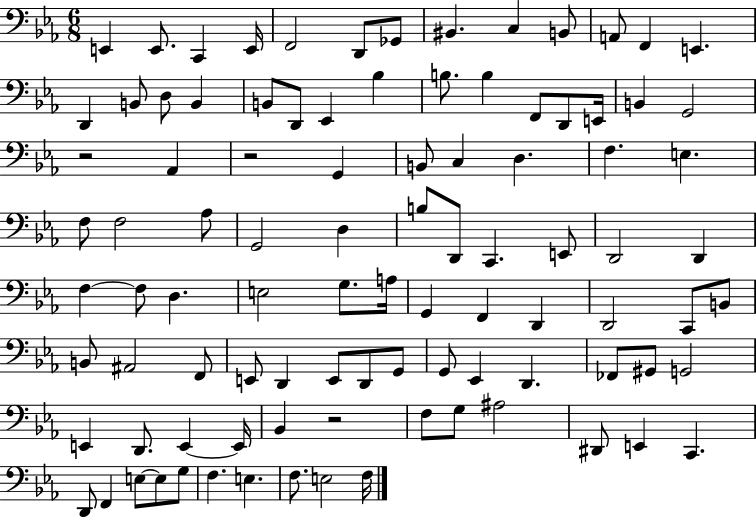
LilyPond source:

{
  \clef bass
  \numericTimeSignature
  \time 6/8
  \key ees \major
  e,4 e,8. c,4 e,16 | f,2 d,8 ges,8 | bis,4. c4 b,8 | a,8 f,4 e,4. | \break d,4 b,8 d8 b,4 | b,8 d,8 ees,4 bes4 | b8. b4 f,8 d,8 e,16 | b,4 g,2 | \break r2 aes,4 | r2 g,4 | b,8 c4 d4. | f4. e4. | \break f8 f2 aes8 | g,2 d4 | b8 d,8 c,4. e,8 | d,2 d,4 | \break f4~ f8 d4. | e2 g8. a16 | g,4 f,4 d,4 | d,2 c,8 b,8 | \break b,8 ais,2 f,8 | e,8 d,4 e,8 d,8 g,8 | g,8 ees,4 d,4. | fes,8 gis,8 g,2 | \break e,4 d,8. e,4~ e,16 | bes,4 r2 | f8 g8 ais2 | dis,8 e,4 c,4. | \break d,8 f,4 e8~ e8 g8 | f4. e4. | f8. e2 f16 | \bar "|."
}